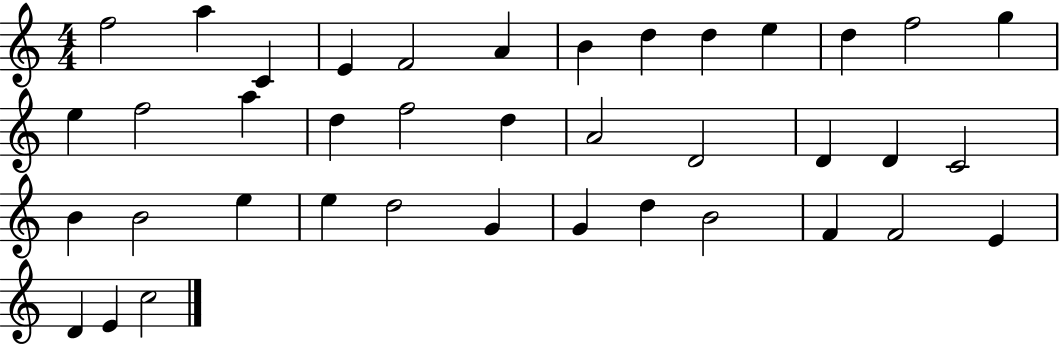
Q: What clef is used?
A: treble